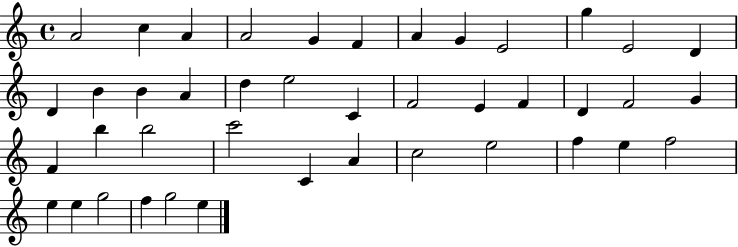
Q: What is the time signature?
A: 4/4